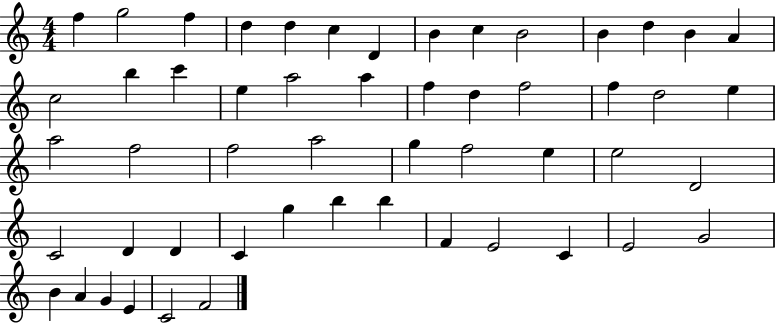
X:1
T:
M:4/4
L:1/8
K:C
f2 g4 f2 | d2 d2 c2 D2 | B2 c2 B4 | B2 d2 B2 A2 |
c4 b2 c'2 | e2 a4 a2 | f2 d2 f4 | f2 d4 e2 |
a4 f4 | f4 a4 | g2 f4 e2 | e4 D4 |
C4 D2 D2 | C2 g2 b2 b2 | F2 E4 C2 | E4 G4 |
B2 A2 G2 E2 | C4 F4 |]